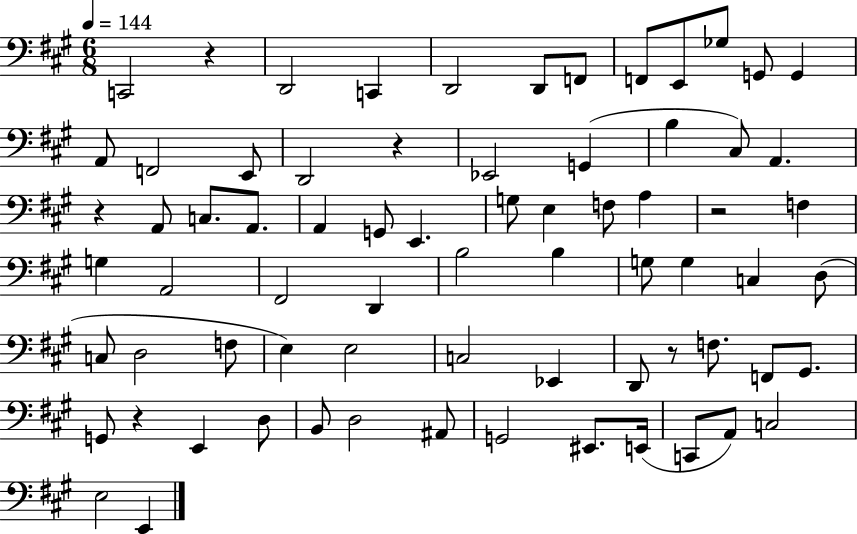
C2/h R/q D2/h C2/q D2/h D2/e F2/e F2/e E2/e Gb3/e G2/e G2/q A2/e F2/h E2/e D2/h R/q Eb2/h G2/q B3/q C#3/e A2/q. R/q A2/e C3/e. A2/e. A2/q G2/e E2/q. G3/e E3/q F3/e A3/q R/h F3/q G3/q A2/h F#2/h D2/q B3/h B3/q G3/e G3/q C3/q D3/e C3/e D3/h F3/e E3/q E3/h C3/h Eb2/q D2/e R/e F3/e. F2/e G#2/e. G2/e R/q E2/q D3/e B2/e D3/h A#2/e G2/h E#2/e. E2/s C2/e A2/e C3/h E3/h E2/q